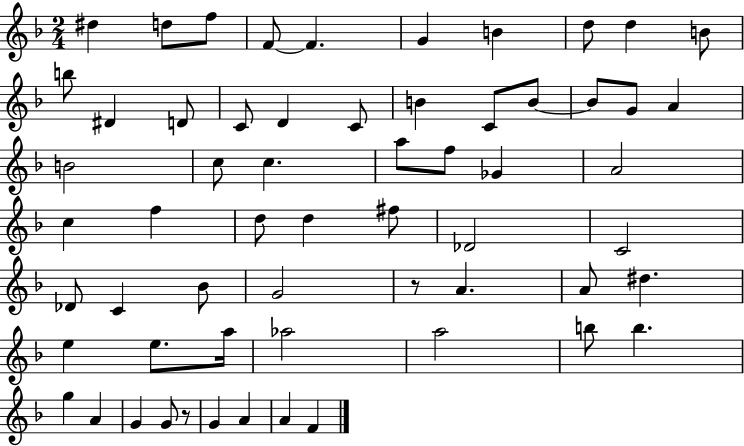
X:1
T:
M:2/4
L:1/8
K:F
^d2 =d f | F- F3 | G2 =B2 | d d2 =B |
=b ^D2 =D | C D2 C | =B2 C =B- | =B G A2 |
=B4 | c c3 | a f _G2 | A4 |
c2 f2 | d d2 ^f | _D4 | C4 |
_D C2 B | G4 | z A3 | A ^d3 |
e2 e3/2 a/2 | _a4 | a4 | =b =b3 |
g2 A2 | G2 G z | G2 A2 | A2 F2 |]